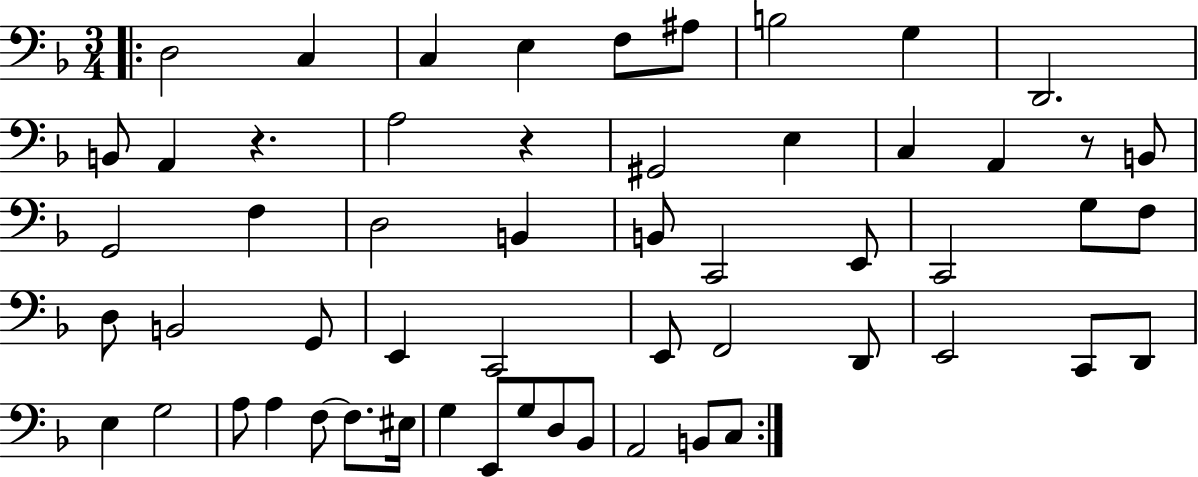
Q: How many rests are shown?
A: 3